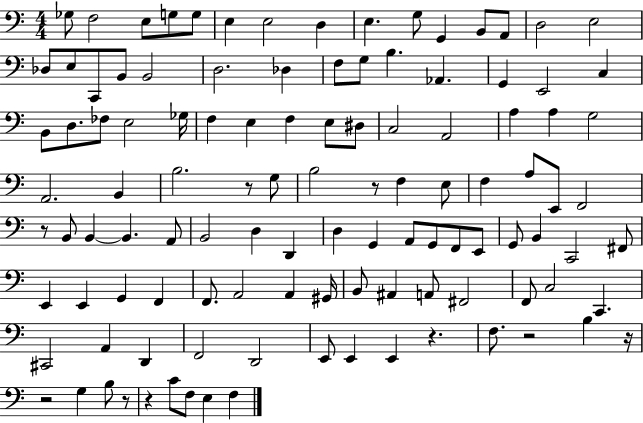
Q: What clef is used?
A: bass